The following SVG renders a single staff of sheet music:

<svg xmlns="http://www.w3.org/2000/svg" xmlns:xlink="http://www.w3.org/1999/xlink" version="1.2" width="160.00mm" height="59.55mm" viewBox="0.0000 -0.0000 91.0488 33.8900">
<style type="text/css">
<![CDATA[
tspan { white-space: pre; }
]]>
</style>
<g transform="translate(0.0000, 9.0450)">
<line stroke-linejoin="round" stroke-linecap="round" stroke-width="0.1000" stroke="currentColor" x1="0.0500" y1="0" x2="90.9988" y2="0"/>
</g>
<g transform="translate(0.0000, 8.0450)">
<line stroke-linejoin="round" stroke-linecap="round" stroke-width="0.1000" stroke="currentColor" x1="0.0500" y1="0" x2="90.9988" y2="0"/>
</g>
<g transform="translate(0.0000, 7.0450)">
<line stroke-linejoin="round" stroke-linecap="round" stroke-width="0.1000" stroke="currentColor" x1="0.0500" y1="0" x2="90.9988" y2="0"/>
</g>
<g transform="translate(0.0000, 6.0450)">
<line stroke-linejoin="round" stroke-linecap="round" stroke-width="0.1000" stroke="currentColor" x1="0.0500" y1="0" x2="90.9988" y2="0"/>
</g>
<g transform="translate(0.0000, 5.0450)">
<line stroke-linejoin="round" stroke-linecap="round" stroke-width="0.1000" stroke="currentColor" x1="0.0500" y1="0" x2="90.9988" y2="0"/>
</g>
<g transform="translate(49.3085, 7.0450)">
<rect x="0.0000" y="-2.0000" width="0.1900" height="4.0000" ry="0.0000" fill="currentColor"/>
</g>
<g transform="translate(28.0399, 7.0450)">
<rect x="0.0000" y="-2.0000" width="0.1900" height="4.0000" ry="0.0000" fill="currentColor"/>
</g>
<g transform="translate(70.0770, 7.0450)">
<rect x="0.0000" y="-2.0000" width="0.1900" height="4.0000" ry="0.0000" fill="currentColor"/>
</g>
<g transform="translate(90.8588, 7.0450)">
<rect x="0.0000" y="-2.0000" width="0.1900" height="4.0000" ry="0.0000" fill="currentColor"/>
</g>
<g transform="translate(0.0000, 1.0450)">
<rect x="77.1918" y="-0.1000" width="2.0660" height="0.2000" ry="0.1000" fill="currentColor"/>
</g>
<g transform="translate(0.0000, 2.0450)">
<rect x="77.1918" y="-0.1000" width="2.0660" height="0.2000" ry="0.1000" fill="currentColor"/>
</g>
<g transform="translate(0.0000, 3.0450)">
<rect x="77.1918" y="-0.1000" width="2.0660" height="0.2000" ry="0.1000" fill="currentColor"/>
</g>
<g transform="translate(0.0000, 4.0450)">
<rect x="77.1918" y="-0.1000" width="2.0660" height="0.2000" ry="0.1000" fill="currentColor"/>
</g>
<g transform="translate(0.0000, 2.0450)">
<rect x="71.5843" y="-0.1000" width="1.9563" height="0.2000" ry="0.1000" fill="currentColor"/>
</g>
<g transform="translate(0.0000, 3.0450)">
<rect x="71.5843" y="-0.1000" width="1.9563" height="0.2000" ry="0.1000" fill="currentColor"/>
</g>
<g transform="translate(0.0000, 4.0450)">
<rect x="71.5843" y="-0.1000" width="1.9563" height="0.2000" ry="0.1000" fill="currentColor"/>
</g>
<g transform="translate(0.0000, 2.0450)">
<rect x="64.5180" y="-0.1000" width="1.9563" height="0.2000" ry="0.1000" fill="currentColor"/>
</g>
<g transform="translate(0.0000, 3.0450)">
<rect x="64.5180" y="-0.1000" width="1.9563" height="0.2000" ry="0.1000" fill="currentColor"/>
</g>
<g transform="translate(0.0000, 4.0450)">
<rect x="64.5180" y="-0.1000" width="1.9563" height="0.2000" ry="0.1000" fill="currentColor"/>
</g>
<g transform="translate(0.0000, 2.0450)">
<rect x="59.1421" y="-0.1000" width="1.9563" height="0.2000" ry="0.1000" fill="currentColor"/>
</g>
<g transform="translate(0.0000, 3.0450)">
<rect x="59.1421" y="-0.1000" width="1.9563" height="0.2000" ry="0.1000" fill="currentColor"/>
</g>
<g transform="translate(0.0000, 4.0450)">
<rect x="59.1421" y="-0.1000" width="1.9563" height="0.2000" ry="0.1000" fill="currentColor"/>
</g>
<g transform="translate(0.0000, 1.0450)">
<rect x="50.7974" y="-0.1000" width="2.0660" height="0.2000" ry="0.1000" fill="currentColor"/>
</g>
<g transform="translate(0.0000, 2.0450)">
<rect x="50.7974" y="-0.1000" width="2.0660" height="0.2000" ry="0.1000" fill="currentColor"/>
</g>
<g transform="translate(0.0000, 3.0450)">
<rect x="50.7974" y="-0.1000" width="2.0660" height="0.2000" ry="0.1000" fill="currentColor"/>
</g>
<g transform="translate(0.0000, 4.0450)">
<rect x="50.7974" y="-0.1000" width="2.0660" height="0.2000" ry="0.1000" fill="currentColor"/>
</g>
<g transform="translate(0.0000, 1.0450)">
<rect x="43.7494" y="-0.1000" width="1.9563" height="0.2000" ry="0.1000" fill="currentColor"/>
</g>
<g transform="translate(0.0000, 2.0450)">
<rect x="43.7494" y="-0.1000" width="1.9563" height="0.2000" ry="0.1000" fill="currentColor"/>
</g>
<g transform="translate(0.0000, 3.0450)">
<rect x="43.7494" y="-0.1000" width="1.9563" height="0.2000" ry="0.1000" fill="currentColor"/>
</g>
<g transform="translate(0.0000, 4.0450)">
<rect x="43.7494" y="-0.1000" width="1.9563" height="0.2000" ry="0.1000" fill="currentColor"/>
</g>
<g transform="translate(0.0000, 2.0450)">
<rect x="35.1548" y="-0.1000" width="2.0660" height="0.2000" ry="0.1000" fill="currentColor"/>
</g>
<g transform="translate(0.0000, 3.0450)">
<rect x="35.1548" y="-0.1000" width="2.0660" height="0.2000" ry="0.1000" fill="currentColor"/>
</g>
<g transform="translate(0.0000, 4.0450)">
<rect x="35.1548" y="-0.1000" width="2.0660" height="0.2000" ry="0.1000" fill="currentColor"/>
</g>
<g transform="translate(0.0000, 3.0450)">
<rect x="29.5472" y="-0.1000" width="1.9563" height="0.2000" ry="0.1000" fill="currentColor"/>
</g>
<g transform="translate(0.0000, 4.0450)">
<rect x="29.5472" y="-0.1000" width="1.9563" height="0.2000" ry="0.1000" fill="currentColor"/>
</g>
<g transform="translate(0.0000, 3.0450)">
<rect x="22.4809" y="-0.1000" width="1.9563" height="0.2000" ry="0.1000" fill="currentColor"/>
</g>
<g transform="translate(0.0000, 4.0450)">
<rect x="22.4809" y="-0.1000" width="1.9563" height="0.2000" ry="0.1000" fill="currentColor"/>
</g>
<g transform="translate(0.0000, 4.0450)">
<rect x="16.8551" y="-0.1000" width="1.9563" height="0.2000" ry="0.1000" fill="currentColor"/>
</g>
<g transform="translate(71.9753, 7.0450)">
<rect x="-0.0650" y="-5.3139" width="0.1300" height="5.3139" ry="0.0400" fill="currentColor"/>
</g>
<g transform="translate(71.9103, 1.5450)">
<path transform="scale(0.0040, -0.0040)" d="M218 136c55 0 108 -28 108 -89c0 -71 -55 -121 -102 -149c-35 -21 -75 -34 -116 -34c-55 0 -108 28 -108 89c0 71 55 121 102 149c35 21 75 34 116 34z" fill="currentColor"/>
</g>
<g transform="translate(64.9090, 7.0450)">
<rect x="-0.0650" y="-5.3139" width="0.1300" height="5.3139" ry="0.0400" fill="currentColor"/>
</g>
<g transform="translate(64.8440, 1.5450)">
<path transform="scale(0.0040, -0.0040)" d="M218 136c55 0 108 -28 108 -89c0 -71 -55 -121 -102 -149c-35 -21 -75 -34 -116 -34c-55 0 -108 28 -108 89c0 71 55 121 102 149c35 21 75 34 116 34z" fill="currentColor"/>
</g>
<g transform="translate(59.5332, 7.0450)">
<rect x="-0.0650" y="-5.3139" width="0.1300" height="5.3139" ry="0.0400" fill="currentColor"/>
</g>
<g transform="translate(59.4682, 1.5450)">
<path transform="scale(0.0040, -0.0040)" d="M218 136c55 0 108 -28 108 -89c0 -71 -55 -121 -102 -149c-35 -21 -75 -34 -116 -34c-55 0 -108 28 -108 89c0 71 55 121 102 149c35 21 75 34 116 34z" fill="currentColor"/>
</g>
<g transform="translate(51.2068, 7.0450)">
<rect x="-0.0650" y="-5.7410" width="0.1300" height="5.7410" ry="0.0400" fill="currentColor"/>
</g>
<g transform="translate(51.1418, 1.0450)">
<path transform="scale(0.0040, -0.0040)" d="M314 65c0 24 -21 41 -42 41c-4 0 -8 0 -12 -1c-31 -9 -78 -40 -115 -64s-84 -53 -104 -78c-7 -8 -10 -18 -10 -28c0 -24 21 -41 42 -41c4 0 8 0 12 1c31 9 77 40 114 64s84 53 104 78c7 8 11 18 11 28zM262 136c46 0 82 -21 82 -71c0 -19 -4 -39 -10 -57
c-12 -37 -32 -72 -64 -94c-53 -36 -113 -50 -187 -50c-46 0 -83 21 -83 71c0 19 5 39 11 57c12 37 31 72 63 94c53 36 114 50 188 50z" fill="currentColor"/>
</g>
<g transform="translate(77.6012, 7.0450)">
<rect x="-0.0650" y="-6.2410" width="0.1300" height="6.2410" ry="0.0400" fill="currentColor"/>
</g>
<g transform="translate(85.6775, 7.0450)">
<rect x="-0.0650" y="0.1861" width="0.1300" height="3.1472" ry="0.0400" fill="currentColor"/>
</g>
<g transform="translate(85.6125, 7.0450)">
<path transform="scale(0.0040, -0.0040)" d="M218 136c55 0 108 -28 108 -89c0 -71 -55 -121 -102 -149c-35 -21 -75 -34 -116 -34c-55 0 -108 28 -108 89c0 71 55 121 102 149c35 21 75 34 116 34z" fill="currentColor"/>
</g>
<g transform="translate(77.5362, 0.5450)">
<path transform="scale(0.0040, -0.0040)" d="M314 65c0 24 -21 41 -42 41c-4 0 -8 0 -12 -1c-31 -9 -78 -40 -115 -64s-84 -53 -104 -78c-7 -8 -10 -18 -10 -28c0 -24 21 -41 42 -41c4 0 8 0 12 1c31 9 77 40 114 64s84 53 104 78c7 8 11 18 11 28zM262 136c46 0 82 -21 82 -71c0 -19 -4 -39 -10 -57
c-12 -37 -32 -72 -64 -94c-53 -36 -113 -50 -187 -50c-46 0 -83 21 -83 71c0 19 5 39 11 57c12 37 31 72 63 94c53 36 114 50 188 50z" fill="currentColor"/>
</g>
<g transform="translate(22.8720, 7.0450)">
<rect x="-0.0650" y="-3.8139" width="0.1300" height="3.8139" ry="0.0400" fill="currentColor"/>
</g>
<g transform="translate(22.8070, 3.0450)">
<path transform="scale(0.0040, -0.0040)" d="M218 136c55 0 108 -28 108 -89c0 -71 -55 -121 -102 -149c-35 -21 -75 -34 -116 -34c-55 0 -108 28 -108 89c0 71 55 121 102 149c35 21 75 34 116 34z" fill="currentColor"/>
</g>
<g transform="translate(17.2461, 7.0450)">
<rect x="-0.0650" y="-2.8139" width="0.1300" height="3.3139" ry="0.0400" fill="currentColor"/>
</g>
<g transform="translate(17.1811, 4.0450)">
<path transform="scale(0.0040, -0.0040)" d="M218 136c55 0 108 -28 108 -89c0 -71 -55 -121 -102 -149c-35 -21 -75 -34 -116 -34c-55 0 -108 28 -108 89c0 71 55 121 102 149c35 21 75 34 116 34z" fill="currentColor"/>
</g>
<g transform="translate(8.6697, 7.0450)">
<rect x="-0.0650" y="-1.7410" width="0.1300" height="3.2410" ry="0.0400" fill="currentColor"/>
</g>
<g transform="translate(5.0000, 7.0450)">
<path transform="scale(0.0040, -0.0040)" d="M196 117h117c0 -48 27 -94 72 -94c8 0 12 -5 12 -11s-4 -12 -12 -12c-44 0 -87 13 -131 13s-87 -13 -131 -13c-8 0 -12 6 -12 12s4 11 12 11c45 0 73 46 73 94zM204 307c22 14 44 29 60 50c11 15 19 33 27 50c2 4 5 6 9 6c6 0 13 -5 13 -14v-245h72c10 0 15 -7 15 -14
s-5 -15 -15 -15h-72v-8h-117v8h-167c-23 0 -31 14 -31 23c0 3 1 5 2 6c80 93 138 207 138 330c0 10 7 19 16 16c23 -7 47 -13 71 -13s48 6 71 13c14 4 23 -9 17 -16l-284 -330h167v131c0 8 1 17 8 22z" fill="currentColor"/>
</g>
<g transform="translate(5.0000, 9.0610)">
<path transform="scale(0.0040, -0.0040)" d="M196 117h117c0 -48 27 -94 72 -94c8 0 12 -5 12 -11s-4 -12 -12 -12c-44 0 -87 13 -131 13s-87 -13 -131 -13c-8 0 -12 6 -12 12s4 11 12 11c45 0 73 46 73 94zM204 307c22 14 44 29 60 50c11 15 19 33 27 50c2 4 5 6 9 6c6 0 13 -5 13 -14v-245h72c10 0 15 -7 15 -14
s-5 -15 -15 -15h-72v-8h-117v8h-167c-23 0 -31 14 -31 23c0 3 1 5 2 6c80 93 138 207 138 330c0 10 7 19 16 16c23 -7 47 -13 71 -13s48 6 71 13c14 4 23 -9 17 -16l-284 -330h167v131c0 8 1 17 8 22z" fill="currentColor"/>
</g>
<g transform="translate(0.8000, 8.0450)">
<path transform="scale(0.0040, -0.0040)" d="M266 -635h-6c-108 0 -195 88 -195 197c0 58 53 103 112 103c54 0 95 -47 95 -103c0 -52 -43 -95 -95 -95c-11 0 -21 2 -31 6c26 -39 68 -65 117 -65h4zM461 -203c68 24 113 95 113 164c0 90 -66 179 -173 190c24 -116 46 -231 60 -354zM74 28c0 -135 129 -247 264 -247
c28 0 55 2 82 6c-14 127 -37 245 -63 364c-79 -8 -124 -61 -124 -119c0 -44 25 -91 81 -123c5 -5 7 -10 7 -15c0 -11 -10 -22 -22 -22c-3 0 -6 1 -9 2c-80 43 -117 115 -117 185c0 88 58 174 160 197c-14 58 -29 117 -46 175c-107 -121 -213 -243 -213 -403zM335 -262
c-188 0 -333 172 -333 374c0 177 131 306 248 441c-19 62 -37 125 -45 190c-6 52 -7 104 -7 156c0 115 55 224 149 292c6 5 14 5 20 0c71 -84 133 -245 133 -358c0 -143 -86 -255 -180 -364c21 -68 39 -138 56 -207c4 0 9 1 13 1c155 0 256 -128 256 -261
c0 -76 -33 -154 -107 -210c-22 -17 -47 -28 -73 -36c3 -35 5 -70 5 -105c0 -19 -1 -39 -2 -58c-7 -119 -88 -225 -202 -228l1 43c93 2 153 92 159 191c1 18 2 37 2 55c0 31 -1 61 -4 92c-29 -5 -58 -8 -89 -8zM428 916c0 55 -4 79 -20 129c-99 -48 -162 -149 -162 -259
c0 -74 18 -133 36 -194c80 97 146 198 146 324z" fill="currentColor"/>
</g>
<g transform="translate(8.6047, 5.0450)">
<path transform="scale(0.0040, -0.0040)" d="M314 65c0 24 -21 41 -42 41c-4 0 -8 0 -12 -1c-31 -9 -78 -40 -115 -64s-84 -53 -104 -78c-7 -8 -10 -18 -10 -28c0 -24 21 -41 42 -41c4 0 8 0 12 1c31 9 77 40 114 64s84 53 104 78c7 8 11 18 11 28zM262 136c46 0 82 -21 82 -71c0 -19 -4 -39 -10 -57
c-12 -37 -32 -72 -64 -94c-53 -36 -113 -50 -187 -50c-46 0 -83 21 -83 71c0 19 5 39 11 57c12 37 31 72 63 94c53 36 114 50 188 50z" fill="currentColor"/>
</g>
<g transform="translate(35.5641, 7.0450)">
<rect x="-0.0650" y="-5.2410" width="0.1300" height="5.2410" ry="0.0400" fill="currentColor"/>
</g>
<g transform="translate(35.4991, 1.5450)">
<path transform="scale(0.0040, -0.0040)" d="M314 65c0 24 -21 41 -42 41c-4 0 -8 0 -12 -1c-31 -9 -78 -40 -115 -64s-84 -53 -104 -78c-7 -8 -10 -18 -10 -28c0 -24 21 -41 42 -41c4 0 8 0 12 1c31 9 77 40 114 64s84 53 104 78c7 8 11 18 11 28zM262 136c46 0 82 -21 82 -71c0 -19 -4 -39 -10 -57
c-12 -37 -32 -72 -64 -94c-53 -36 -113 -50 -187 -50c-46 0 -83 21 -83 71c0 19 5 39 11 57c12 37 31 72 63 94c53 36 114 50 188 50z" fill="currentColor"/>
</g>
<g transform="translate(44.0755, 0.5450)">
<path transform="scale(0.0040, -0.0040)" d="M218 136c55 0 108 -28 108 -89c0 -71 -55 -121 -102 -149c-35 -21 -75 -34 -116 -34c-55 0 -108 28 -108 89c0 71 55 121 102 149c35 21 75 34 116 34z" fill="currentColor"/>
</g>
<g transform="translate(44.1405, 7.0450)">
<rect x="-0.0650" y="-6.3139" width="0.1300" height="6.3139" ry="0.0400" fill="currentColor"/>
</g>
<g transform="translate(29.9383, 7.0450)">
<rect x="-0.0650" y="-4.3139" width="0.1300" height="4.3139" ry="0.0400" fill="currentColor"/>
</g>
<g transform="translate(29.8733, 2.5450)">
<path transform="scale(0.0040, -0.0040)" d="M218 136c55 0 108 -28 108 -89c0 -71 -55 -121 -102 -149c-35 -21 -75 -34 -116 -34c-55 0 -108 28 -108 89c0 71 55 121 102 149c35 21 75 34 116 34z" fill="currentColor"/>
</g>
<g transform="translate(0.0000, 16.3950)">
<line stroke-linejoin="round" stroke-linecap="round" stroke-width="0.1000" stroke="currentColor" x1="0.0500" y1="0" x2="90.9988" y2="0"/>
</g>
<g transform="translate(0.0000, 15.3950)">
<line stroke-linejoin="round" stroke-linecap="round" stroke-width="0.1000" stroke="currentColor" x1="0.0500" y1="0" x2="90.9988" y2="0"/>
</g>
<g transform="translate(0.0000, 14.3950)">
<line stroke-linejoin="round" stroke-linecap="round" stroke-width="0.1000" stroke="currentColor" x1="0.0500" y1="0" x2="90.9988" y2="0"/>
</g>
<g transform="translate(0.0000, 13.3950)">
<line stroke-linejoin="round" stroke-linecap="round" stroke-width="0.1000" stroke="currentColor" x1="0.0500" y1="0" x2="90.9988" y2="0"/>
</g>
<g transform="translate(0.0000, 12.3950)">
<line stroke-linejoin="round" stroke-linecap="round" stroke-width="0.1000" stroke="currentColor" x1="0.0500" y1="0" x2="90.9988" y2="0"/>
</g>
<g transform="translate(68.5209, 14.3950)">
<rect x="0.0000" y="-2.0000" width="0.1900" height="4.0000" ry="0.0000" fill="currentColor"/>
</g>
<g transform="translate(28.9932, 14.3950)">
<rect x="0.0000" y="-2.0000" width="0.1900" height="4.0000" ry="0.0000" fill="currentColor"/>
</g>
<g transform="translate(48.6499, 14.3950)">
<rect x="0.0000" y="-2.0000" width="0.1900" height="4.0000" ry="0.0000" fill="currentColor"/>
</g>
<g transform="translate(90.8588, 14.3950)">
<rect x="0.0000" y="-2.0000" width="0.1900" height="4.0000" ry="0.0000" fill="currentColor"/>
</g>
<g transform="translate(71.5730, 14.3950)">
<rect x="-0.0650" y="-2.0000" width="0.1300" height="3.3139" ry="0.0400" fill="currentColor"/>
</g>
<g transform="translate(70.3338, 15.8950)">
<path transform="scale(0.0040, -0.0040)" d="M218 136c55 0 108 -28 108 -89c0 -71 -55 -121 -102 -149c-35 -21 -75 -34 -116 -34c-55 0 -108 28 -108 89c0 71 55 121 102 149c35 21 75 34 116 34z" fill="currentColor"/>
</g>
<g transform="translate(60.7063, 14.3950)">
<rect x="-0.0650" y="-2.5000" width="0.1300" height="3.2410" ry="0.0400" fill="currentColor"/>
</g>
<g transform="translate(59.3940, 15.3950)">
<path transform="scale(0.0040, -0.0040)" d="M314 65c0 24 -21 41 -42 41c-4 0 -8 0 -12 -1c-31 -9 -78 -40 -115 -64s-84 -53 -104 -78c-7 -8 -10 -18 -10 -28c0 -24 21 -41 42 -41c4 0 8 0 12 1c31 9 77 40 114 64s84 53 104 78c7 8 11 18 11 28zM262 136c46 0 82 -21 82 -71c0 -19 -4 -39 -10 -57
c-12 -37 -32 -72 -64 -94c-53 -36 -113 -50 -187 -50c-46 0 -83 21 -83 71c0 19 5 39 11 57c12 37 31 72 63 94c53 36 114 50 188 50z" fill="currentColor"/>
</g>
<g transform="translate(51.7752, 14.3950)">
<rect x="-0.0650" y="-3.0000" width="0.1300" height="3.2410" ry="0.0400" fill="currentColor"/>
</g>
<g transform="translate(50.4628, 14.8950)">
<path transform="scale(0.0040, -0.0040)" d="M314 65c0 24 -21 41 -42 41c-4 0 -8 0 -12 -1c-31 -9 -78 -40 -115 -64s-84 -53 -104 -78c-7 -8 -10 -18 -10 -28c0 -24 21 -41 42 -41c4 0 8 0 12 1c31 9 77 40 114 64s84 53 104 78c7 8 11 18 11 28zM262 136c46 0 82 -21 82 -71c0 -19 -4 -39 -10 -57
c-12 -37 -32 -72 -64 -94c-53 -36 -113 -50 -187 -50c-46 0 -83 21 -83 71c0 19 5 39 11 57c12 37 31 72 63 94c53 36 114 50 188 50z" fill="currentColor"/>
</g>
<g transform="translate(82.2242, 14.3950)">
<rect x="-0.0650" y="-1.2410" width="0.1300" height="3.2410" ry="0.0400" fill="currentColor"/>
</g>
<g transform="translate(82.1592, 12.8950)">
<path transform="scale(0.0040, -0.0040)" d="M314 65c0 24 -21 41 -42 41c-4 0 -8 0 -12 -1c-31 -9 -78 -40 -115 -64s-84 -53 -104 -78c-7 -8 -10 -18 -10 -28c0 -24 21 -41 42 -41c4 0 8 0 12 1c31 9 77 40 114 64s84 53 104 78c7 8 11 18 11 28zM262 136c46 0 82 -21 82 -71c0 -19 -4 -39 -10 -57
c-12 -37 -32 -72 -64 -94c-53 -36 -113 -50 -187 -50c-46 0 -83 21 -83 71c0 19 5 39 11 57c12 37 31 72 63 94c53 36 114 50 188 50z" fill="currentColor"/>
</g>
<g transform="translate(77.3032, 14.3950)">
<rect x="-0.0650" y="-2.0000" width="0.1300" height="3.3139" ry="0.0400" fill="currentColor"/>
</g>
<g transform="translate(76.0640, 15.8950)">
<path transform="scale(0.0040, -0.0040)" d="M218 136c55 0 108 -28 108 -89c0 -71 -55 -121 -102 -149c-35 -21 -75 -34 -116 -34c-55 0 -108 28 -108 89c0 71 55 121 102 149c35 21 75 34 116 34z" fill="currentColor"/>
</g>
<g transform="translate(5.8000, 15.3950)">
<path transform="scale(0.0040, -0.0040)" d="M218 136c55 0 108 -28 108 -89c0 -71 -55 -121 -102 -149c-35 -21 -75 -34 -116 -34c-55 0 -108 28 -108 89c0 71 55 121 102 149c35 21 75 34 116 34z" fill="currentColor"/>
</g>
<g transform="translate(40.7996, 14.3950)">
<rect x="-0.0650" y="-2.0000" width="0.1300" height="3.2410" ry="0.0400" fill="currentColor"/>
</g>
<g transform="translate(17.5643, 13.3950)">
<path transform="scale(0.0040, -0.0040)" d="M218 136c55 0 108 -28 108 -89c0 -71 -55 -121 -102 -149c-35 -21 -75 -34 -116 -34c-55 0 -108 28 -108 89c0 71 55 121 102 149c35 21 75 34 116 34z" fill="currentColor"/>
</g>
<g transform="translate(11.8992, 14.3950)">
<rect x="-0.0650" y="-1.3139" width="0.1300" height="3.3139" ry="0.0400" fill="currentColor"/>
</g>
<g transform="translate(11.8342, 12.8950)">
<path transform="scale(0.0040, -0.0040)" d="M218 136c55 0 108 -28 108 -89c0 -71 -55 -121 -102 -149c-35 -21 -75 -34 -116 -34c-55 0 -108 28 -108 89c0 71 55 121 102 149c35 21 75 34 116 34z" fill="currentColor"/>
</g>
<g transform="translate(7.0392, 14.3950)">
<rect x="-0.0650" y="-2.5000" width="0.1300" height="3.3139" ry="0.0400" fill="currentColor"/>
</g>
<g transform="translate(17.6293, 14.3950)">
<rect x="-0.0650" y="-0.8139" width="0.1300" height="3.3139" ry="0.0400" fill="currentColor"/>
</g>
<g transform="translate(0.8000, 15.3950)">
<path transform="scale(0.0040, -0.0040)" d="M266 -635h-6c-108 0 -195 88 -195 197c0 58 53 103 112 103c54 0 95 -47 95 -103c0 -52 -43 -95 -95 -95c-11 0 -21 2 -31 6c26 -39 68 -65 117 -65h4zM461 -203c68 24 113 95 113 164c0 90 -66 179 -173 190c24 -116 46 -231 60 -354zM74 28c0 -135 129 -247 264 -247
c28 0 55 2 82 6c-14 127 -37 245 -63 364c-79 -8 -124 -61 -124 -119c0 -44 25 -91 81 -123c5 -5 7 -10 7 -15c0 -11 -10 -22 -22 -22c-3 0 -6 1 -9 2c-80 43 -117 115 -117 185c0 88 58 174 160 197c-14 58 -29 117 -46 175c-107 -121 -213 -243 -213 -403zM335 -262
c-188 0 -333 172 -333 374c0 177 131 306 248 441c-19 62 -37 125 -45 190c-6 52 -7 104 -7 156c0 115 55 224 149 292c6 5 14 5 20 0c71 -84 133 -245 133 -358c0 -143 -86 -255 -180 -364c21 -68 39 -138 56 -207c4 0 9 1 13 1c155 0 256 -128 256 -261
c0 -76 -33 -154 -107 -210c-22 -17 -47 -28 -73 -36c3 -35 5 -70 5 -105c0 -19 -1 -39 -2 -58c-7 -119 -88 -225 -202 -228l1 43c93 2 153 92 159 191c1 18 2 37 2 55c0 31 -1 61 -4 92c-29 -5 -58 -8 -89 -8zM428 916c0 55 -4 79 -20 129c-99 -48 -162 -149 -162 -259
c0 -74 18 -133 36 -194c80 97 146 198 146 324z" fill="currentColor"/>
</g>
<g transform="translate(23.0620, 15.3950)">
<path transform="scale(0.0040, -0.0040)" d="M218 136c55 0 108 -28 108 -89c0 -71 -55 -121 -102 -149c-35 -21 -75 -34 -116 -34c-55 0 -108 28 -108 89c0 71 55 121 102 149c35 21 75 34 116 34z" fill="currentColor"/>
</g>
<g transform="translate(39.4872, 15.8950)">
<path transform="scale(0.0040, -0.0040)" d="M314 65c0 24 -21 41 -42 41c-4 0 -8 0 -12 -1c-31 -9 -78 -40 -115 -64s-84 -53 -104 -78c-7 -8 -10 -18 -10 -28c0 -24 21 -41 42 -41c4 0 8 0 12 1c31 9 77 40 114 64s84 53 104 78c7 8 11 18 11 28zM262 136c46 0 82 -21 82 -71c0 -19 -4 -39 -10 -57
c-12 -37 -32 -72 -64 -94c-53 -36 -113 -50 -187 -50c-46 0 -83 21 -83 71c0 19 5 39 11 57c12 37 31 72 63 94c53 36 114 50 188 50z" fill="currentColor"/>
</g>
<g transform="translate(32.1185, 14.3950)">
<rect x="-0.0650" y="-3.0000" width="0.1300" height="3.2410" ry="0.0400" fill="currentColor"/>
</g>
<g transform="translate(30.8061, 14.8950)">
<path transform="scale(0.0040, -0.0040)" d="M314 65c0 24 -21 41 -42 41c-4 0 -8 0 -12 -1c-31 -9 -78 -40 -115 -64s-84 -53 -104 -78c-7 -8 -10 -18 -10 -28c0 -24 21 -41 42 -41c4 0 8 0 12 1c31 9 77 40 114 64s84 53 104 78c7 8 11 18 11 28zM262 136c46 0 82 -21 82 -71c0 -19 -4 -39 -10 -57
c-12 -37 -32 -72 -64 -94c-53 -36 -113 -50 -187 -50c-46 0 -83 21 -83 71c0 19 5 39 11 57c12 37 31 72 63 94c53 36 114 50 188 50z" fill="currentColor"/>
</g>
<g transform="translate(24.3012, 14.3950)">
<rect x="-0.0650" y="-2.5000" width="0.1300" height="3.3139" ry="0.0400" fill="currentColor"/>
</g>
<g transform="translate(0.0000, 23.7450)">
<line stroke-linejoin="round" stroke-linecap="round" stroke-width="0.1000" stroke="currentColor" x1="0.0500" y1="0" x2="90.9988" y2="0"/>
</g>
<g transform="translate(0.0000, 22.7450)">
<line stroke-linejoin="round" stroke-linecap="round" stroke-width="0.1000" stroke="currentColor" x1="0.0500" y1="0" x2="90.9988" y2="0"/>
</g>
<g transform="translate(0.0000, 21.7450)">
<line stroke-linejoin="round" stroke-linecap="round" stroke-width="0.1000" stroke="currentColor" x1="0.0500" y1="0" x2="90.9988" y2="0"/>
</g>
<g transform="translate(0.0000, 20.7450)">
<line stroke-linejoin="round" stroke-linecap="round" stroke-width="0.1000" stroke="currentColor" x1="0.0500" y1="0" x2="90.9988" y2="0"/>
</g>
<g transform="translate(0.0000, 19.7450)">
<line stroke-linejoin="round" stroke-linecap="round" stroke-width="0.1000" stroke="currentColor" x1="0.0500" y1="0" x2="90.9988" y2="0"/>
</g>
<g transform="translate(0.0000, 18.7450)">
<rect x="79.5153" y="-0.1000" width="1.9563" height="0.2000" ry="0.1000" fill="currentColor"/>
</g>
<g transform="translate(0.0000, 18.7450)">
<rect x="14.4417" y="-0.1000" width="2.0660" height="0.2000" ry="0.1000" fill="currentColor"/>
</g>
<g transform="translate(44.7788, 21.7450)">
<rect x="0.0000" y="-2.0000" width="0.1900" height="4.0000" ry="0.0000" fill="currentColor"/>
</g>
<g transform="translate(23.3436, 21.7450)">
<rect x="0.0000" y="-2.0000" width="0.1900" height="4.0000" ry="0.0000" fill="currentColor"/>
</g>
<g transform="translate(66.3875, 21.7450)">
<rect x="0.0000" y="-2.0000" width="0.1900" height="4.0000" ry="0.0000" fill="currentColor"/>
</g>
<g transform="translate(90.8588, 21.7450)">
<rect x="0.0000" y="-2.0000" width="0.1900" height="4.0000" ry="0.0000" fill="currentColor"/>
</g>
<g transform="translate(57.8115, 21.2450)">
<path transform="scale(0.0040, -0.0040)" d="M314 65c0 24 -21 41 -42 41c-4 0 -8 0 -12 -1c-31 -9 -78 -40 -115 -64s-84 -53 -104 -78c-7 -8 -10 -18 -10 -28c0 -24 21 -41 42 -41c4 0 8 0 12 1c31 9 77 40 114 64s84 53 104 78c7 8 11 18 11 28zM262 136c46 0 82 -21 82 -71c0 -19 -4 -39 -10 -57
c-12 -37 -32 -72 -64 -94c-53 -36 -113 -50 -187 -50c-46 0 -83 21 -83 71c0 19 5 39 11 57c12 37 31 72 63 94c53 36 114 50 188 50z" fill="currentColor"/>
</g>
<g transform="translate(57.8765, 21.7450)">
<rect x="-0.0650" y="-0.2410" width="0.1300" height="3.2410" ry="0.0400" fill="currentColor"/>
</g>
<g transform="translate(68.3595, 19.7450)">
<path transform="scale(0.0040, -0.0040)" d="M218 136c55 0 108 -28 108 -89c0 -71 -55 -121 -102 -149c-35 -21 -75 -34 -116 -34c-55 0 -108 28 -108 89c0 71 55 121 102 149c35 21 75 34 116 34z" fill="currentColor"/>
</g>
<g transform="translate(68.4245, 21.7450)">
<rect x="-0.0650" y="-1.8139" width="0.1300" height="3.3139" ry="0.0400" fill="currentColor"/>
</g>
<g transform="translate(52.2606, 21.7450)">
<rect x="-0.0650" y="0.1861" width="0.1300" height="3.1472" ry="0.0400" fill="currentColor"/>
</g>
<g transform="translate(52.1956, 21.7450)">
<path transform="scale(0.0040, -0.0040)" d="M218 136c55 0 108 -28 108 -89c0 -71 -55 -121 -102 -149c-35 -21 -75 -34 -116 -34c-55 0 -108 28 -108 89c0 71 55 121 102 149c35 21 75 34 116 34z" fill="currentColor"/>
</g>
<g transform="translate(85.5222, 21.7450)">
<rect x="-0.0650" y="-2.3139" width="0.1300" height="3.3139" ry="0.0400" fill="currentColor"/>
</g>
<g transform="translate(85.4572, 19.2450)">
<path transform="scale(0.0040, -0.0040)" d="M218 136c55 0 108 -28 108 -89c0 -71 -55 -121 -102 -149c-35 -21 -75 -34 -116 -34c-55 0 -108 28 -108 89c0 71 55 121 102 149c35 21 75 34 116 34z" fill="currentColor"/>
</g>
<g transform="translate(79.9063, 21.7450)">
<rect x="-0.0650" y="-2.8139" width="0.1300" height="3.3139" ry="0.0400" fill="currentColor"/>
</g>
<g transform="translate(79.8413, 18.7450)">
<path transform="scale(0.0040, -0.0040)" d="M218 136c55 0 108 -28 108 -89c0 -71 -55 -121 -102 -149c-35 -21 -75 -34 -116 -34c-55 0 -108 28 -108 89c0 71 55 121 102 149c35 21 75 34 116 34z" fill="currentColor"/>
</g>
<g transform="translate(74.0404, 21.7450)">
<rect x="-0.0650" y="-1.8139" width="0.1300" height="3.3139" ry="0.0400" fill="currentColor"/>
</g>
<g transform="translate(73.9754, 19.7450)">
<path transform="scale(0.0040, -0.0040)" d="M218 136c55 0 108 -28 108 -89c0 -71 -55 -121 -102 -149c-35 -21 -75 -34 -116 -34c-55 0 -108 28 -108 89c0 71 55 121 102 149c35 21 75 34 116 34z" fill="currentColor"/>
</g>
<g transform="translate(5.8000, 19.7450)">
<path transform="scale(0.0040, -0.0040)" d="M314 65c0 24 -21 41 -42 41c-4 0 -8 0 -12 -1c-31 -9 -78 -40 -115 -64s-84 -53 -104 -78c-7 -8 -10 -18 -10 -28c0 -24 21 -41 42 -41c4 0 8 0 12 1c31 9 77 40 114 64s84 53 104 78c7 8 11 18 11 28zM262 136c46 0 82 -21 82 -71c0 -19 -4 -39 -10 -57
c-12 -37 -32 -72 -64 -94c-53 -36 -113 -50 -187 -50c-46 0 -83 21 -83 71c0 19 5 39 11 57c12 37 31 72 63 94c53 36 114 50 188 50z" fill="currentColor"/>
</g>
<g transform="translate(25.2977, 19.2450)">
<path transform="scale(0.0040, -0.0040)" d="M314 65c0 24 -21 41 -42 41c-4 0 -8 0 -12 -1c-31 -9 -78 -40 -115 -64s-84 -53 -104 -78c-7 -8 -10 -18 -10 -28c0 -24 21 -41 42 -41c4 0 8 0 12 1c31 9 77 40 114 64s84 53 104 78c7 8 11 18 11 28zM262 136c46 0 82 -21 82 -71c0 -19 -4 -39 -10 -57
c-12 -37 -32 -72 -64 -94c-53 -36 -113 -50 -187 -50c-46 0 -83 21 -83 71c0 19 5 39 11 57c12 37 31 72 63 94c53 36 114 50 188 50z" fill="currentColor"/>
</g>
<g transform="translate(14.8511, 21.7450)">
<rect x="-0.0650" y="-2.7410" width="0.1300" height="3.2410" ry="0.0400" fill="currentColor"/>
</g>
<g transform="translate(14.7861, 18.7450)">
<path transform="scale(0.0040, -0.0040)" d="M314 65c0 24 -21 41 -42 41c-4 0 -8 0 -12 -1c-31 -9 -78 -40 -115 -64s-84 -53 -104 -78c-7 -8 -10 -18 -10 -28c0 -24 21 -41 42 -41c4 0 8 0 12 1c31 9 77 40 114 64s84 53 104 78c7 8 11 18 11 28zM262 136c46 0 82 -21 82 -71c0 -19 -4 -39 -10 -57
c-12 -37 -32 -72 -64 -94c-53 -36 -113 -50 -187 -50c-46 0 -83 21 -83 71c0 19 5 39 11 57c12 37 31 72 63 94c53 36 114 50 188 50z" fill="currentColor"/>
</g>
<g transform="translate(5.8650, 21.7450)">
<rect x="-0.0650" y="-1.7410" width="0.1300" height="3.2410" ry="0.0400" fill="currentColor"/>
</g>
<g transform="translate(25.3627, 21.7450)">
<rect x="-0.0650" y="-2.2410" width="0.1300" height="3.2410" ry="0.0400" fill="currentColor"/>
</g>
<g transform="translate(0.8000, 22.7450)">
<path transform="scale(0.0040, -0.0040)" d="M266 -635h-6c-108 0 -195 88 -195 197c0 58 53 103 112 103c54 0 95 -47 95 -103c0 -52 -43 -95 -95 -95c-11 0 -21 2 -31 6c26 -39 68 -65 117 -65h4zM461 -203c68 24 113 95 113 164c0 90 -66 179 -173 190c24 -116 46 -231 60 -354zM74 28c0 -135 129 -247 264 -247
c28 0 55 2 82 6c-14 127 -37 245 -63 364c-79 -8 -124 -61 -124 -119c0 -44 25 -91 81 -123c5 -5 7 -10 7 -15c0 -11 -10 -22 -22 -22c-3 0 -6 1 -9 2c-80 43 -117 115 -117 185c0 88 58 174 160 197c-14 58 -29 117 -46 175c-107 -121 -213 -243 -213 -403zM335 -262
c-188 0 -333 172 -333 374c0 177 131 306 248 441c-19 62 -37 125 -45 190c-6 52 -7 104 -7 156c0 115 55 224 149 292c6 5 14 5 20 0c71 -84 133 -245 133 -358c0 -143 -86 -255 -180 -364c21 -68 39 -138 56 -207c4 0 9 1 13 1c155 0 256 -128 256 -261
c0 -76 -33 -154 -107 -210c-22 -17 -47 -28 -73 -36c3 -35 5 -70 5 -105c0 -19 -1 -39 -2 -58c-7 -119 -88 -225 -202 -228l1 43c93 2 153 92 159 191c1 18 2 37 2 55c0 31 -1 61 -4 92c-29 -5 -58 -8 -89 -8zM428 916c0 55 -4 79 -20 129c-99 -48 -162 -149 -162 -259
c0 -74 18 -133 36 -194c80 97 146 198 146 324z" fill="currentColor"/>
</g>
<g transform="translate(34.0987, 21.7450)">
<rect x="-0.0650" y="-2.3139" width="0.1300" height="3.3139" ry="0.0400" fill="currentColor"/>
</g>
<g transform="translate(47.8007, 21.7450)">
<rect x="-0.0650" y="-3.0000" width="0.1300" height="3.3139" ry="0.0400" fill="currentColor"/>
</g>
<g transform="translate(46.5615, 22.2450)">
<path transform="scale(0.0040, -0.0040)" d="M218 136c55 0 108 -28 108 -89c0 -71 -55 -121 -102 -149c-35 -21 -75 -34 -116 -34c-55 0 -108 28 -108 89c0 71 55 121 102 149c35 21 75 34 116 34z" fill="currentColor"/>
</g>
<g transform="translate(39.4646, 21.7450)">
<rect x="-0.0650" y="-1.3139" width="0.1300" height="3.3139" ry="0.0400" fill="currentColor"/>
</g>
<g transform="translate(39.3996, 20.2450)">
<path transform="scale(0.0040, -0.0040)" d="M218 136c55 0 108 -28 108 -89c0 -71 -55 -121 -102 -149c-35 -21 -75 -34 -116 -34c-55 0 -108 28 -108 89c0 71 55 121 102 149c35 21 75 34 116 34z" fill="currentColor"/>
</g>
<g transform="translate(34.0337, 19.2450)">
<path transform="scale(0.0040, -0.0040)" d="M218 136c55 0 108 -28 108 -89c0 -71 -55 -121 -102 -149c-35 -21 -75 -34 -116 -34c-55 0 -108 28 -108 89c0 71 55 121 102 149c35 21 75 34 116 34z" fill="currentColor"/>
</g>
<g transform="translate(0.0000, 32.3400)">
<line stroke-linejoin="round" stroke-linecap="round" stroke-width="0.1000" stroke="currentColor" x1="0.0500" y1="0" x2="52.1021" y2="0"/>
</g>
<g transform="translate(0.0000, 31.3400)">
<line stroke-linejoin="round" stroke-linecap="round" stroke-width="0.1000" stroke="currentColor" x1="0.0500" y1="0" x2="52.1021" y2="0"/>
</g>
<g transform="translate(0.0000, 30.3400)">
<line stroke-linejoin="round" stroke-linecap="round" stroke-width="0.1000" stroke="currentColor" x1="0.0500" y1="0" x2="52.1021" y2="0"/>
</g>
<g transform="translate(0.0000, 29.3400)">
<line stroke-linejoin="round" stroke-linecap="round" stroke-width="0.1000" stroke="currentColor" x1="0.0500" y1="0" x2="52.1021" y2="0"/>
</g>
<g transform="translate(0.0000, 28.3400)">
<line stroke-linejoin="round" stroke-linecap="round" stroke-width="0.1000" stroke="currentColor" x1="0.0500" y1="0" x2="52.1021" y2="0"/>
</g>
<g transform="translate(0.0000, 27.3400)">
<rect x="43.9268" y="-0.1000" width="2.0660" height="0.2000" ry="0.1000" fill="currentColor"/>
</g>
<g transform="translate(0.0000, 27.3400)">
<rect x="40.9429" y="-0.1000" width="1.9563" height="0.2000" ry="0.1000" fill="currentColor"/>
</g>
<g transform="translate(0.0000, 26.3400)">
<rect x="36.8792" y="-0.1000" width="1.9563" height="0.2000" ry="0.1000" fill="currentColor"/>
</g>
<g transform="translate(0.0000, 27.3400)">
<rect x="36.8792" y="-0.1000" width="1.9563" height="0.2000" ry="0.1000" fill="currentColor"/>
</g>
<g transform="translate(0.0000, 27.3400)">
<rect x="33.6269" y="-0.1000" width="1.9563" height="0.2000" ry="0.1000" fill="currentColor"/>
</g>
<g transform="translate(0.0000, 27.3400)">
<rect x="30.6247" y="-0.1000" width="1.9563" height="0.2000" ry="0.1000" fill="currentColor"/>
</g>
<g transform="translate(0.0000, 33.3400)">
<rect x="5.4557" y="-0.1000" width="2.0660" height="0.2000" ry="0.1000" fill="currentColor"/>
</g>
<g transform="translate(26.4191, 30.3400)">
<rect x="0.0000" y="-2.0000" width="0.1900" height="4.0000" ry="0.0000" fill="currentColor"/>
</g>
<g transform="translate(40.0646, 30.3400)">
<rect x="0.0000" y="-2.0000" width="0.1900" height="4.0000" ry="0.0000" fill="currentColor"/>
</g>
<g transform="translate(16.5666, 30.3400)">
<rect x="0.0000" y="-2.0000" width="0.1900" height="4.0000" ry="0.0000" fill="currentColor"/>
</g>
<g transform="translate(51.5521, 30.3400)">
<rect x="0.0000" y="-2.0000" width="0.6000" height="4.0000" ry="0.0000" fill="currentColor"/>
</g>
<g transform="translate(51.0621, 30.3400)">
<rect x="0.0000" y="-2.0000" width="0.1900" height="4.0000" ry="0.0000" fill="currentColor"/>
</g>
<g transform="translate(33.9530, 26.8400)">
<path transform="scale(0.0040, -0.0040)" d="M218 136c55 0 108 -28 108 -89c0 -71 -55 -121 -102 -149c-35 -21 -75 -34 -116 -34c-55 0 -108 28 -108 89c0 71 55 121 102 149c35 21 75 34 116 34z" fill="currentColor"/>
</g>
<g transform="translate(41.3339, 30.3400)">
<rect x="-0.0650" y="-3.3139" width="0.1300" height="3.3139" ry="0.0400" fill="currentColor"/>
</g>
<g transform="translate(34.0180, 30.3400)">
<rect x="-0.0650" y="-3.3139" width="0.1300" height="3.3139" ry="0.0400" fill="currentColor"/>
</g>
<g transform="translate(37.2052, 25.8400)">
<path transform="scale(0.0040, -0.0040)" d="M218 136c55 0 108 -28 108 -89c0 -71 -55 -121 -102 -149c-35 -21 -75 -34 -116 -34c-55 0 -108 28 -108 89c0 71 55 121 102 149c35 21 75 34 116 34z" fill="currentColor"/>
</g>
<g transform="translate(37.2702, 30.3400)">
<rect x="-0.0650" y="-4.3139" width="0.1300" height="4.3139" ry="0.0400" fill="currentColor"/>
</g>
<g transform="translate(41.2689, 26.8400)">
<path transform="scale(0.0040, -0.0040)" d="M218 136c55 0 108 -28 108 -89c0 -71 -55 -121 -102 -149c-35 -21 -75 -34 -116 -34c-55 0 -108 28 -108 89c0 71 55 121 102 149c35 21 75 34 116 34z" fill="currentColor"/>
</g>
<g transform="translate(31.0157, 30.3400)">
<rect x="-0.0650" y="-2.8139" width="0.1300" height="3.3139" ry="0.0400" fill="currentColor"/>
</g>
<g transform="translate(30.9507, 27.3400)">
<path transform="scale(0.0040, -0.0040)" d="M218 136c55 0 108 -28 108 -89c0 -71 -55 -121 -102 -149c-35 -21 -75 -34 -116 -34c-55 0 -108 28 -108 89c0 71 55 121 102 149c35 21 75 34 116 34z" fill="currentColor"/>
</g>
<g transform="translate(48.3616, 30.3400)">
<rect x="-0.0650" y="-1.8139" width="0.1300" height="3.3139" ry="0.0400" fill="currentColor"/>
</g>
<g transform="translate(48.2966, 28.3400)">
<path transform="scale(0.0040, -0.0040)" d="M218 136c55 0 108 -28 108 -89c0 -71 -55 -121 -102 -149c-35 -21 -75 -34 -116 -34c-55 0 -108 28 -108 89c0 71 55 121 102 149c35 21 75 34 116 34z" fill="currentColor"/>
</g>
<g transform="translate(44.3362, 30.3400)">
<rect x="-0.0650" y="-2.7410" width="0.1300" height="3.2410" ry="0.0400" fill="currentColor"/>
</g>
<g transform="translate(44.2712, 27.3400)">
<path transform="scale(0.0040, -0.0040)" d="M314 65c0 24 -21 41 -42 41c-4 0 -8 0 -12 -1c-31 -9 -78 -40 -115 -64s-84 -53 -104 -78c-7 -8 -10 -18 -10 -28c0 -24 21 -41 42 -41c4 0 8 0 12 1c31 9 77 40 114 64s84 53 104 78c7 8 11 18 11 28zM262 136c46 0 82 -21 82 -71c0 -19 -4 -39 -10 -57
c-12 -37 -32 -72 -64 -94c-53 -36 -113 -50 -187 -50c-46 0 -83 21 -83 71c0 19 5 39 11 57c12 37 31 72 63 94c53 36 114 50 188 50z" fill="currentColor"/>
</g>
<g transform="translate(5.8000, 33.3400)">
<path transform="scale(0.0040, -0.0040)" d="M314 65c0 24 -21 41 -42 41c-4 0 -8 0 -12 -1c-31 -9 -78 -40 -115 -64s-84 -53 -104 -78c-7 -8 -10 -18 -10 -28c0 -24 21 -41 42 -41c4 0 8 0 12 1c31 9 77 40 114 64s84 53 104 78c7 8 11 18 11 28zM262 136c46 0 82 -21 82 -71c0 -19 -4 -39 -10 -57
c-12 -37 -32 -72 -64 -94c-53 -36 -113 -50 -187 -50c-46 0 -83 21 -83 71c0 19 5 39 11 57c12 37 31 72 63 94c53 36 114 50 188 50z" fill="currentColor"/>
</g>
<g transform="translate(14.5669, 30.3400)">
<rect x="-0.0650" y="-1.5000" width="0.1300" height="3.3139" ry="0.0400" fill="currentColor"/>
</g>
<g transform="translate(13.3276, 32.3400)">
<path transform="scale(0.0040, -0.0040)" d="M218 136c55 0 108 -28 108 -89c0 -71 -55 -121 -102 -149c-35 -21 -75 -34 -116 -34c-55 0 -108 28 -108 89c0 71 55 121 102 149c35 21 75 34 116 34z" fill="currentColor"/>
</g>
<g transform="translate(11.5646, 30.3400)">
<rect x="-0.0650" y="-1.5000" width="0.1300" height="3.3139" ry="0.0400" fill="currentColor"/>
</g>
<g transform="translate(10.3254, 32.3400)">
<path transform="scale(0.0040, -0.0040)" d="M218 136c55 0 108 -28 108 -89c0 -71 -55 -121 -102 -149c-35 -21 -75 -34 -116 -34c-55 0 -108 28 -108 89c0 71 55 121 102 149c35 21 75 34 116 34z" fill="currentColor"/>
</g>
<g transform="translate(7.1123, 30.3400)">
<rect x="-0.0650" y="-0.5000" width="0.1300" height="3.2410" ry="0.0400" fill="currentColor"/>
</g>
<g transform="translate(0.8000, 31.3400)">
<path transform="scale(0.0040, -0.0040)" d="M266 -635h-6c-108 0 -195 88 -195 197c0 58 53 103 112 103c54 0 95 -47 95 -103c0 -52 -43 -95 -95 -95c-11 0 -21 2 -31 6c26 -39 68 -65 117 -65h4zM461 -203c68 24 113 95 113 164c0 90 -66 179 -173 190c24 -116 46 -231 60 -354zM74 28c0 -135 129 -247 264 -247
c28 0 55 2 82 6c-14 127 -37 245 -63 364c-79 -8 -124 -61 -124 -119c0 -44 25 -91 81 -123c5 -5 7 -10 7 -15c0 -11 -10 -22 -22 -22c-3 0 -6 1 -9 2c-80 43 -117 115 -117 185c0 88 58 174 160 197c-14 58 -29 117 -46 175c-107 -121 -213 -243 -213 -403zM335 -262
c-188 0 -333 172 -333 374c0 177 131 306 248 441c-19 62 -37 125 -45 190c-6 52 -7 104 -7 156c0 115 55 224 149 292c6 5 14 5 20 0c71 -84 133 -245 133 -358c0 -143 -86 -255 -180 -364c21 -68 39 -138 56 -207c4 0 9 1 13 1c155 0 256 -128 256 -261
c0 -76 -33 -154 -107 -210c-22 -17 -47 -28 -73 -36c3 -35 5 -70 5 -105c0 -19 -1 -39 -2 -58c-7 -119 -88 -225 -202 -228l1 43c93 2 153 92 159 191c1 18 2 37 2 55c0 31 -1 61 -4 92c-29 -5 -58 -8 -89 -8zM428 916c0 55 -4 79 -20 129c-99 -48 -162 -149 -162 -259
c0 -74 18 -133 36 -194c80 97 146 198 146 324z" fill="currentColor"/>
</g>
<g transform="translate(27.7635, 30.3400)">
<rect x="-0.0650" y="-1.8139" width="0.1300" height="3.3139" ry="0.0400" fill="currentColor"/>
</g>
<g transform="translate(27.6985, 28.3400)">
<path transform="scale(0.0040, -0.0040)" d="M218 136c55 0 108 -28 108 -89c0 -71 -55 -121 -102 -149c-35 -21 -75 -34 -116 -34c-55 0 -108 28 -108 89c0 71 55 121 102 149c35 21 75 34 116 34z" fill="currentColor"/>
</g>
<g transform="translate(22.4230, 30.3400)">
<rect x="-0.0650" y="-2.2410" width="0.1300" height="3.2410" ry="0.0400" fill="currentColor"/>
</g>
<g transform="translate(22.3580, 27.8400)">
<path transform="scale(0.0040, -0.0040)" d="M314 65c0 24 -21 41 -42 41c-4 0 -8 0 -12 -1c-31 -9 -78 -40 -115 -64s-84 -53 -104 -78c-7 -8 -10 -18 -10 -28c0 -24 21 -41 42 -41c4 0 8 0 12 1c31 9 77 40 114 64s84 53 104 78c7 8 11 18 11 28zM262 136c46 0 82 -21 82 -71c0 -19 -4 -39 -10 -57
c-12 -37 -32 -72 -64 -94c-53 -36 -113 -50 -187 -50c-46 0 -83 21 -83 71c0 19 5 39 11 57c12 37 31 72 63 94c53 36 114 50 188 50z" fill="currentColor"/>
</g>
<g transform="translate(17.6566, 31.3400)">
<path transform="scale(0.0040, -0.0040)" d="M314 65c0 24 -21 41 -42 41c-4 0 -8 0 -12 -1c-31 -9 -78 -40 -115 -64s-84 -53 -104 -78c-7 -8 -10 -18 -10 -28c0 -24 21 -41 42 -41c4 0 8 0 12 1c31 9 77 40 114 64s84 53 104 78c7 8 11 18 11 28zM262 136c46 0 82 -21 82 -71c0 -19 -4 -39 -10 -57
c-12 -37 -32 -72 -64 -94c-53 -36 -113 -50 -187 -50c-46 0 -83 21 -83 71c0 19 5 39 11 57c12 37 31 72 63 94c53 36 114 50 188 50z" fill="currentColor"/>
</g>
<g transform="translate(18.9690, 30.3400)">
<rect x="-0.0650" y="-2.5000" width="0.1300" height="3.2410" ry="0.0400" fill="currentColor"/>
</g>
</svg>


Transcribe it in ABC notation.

X:1
T:
M:4/4
L:1/8
K:C
f4 a2 c'2 | d'2 f'4 a'2 | g'4 f'2 f'2 | f'2 a'4 B2 |
G2 e2 d2 G2 | A4 F4 | A4 G4 | F2 F2 e4 |
f4 a4 | g4 g2 e2 | A2 B2 c4 | f2 f2 a2 g2 |
C4 E2 E2 | G4 g4 | f2 a2 b2 d'2 | b2 a4 f2 |]